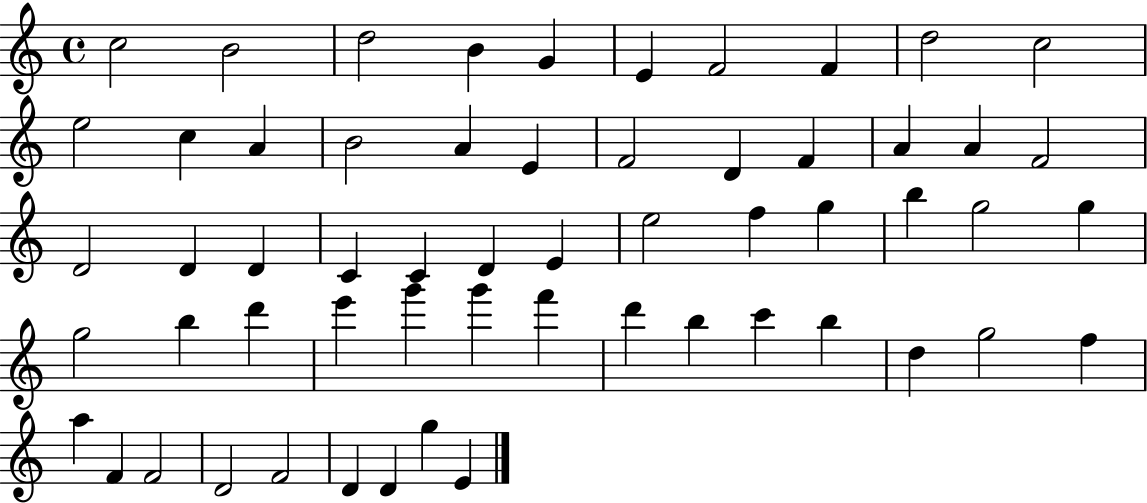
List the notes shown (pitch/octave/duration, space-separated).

C5/h B4/h D5/h B4/q G4/q E4/q F4/h F4/q D5/h C5/h E5/h C5/q A4/q B4/h A4/q E4/q F4/h D4/q F4/q A4/q A4/q F4/h D4/h D4/q D4/q C4/q C4/q D4/q E4/q E5/h F5/q G5/q B5/q G5/h G5/q G5/h B5/q D6/q E6/q G6/q G6/q F6/q D6/q B5/q C6/q B5/q D5/q G5/h F5/q A5/q F4/q F4/h D4/h F4/h D4/q D4/q G5/q E4/q